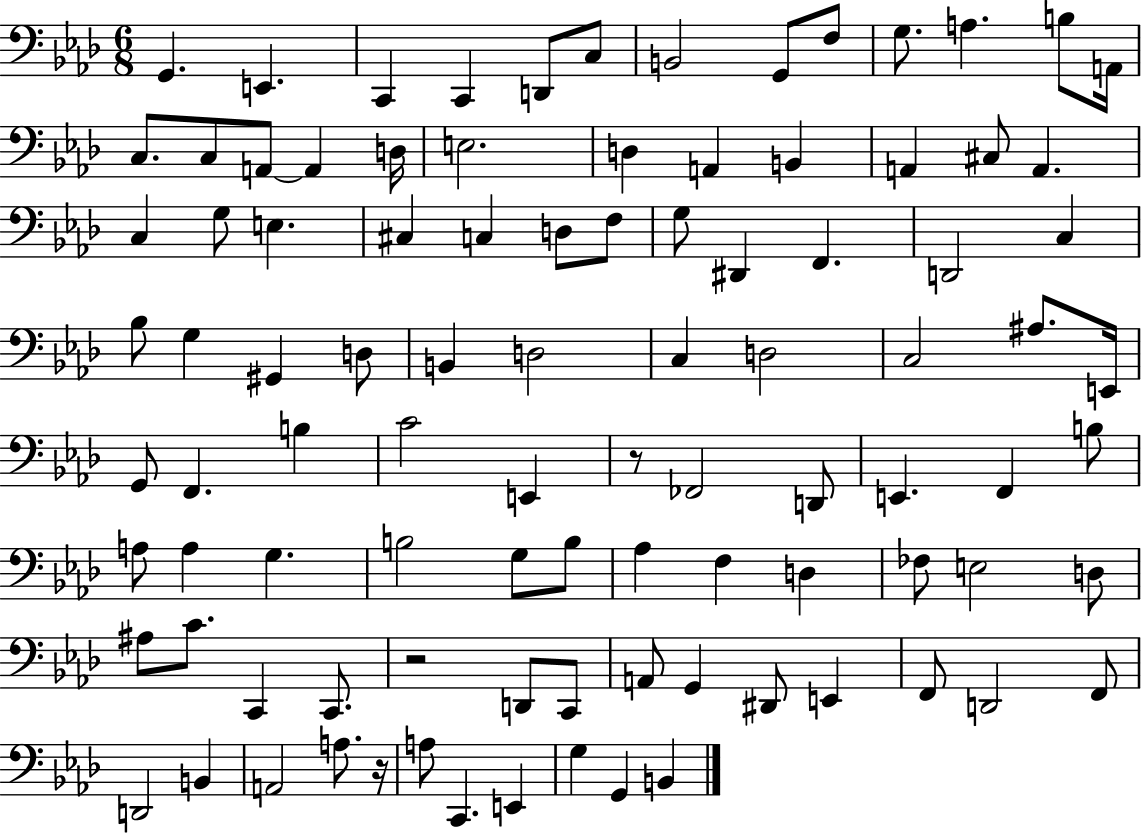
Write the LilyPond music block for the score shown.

{
  \clef bass
  \numericTimeSignature
  \time 6/8
  \key aes \major
  g,4. e,4. | c,4 c,4 d,8 c8 | b,2 g,8 f8 | g8. a4. b8 a,16 | \break c8. c8 a,8~ a,4 d16 | e2. | d4 a,4 b,4 | a,4 cis8 a,4. | \break c4 g8 e4. | cis4 c4 d8 f8 | g8 dis,4 f,4. | d,2 c4 | \break bes8 g4 gis,4 d8 | b,4 d2 | c4 d2 | c2 ais8. e,16 | \break g,8 f,4. b4 | c'2 e,4 | r8 fes,2 d,8 | e,4. f,4 b8 | \break a8 a4 g4. | b2 g8 b8 | aes4 f4 d4 | fes8 e2 d8 | \break ais8 c'8. c,4 c,8. | r2 d,8 c,8 | a,8 g,4 dis,8 e,4 | f,8 d,2 f,8 | \break d,2 b,4 | a,2 a8. r16 | a8 c,4. e,4 | g4 g,4 b,4 | \break \bar "|."
}